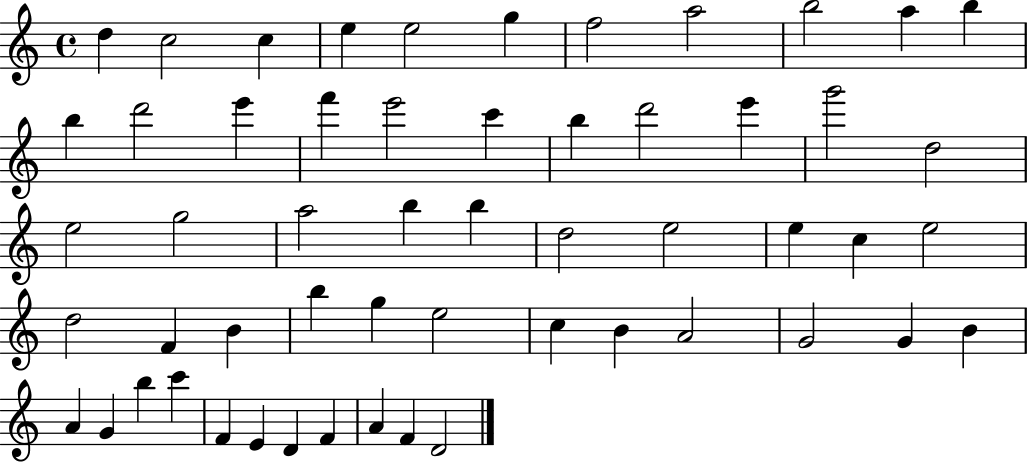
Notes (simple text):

D5/q C5/h C5/q E5/q E5/h G5/q F5/h A5/h B5/h A5/q B5/q B5/q D6/h E6/q F6/q E6/h C6/q B5/q D6/h E6/q G6/h D5/h E5/h G5/h A5/h B5/q B5/q D5/h E5/h E5/q C5/q E5/h D5/h F4/q B4/q B5/q G5/q E5/h C5/q B4/q A4/h G4/h G4/q B4/q A4/q G4/q B5/q C6/q F4/q E4/q D4/q F4/q A4/q F4/q D4/h